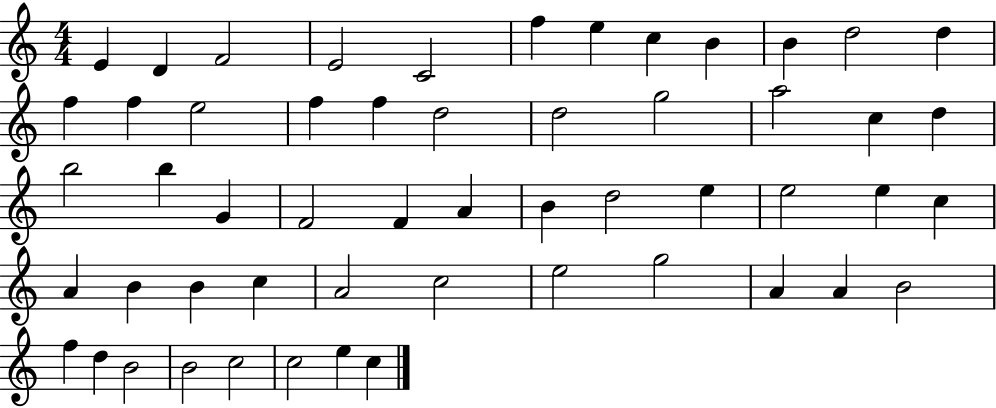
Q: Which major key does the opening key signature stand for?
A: C major